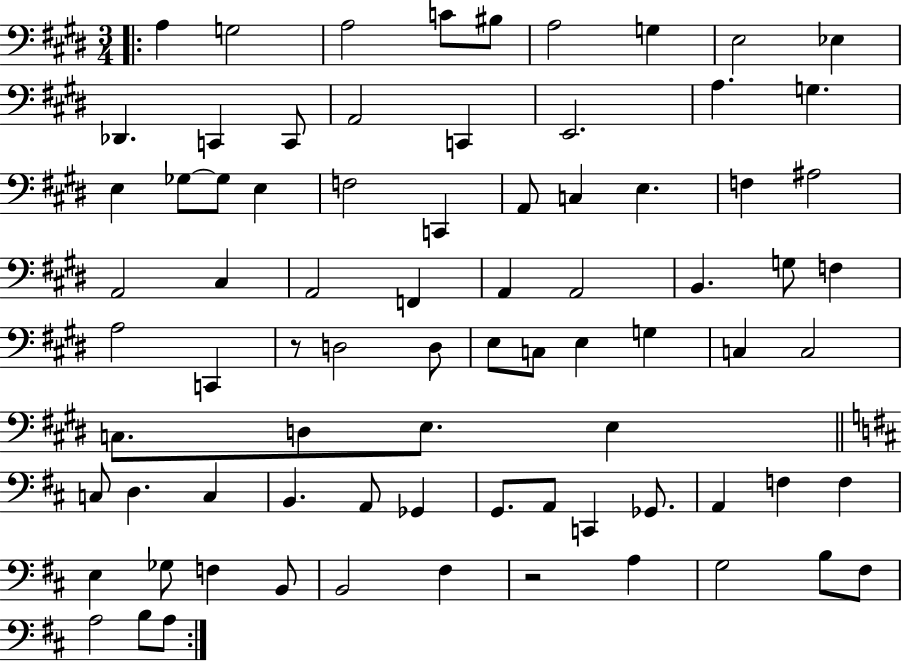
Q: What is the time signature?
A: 3/4